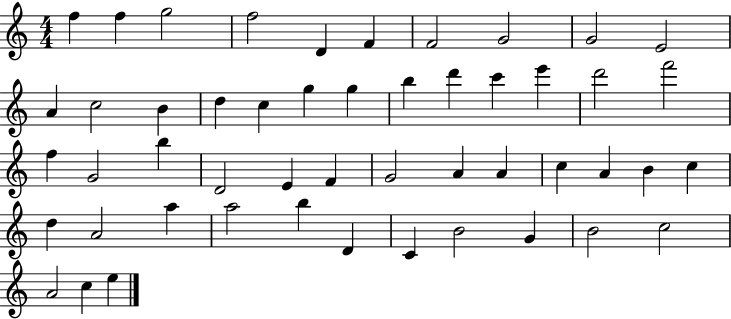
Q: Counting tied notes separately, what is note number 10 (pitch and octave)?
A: E4